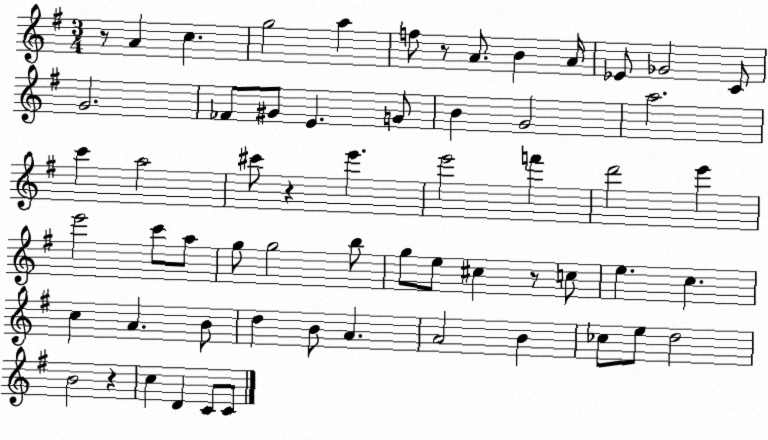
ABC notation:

X:1
T:
M:3/4
L:1/8
K:G
z A2 c3 | g4 a2 | =f z A3/2 B2 A/2 | _E _G4 C |
G6 | _F ^G E3 =G | B2 G4 | a6 |
c'2 a4 | ^c' z2 e'3 | e'4 =f'2 | d'4 e'2 |
e'4 c' a | g g4 b | g e ^c2 z =c | e3 c3 |
c2 A3 B | d2 B A3 | A4 B2 | _c e d4 |
B4 z2 | c2 D2 C C |]